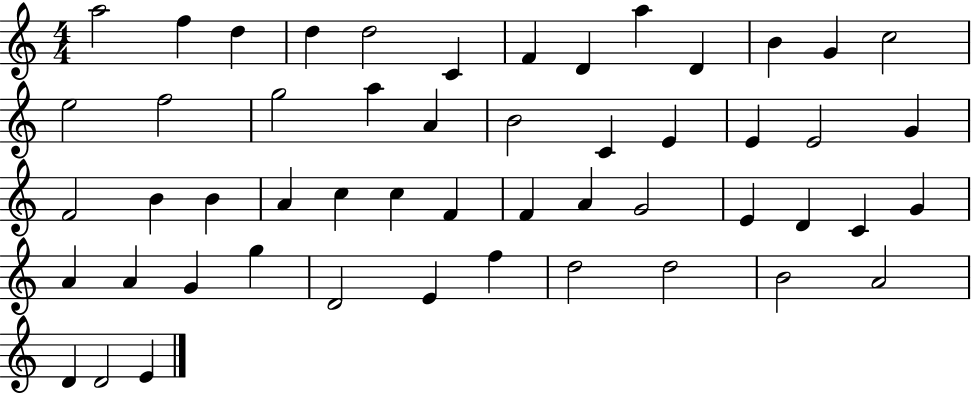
A5/h F5/q D5/q D5/q D5/h C4/q F4/q D4/q A5/q D4/q B4/q G4/q C5/h E5/h F5/h G5/h A5/q A4/q B4/h C4/q E4/q E4/q E4/h G4/q F4/h B4/q B4/q A4/q C5/q C5/q F4/q F4/q A4/q G4/h E4/q D4/q C4/q G4/q A4/q A4/q G4/q G5/q D4/h E4/q F5/q D5/h D5/h B4/h A4/h D4/q D4/h E4/q